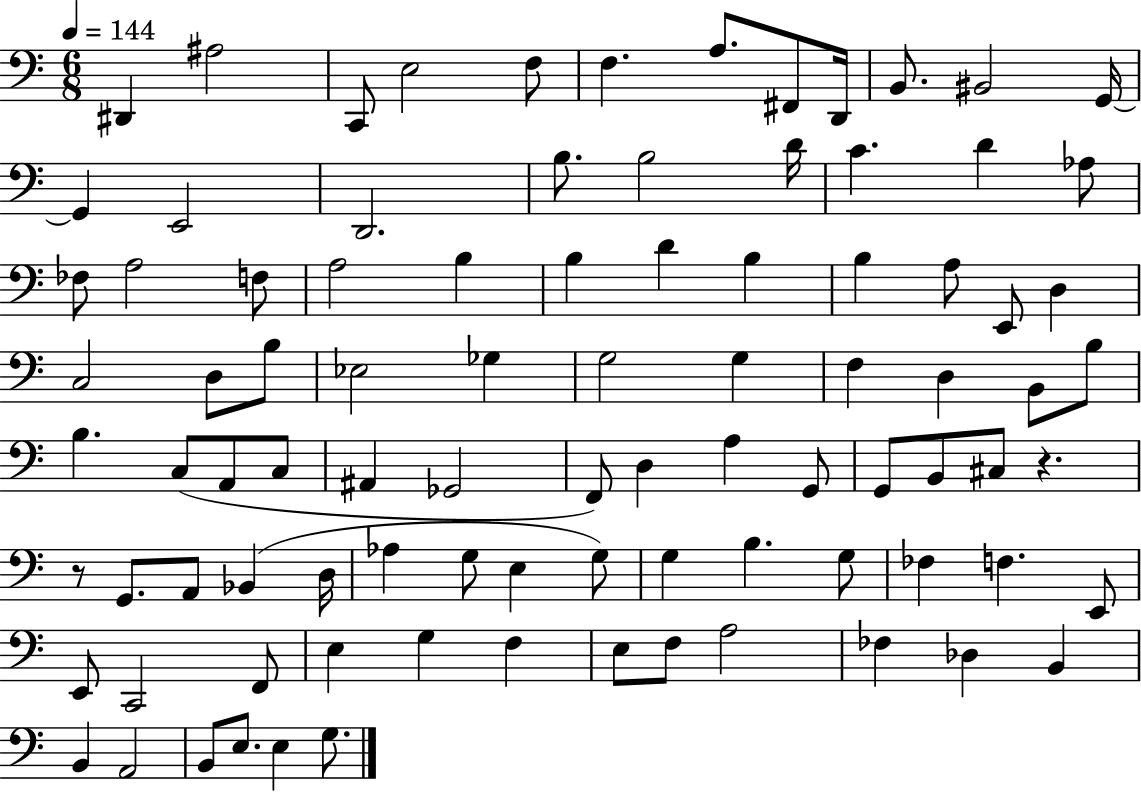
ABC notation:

X:1
T:
M:6/8
L:1/8
Q:1/4=144
K:C clef=bass
^D,,2 ^A,4 | C,, E,4 F, | F,3 A,3/2 ^F,, D,,/2 | B,,3/2 ^B,,4 G,,/2- |
G,,2 E,,4 | D,,6 | B,3/2 B,4 D/2 | C3 D2 _A, |
_F, A,4 =F, | A,4 B,2 | B,2 D2 B,2 | B,2 A, E,, D,2 |
C,4 D, B, | _E,4 _G,2 | G,4 G,2 | F,2 D,2 B,, B, |
B,3 (C, A,, C, | ^A,,2 _G,,4 | F,,) D,2 A,2 G,, | G,, B,, ^C, z3 |
z G,,3/2 A,, (_B,,2 D,/2 | _A,2 G, E,2 G,) | G,2 B,3 G, | _F,2 =F,3 E,, |
E,, C,,4 F,, | E,2 G,2 F,2 | E, F, A,4 | _F,2 _D,2 B,,2 |
B,,2 A,,4 | B,, E,3/2 E,2 G,3/2 |]